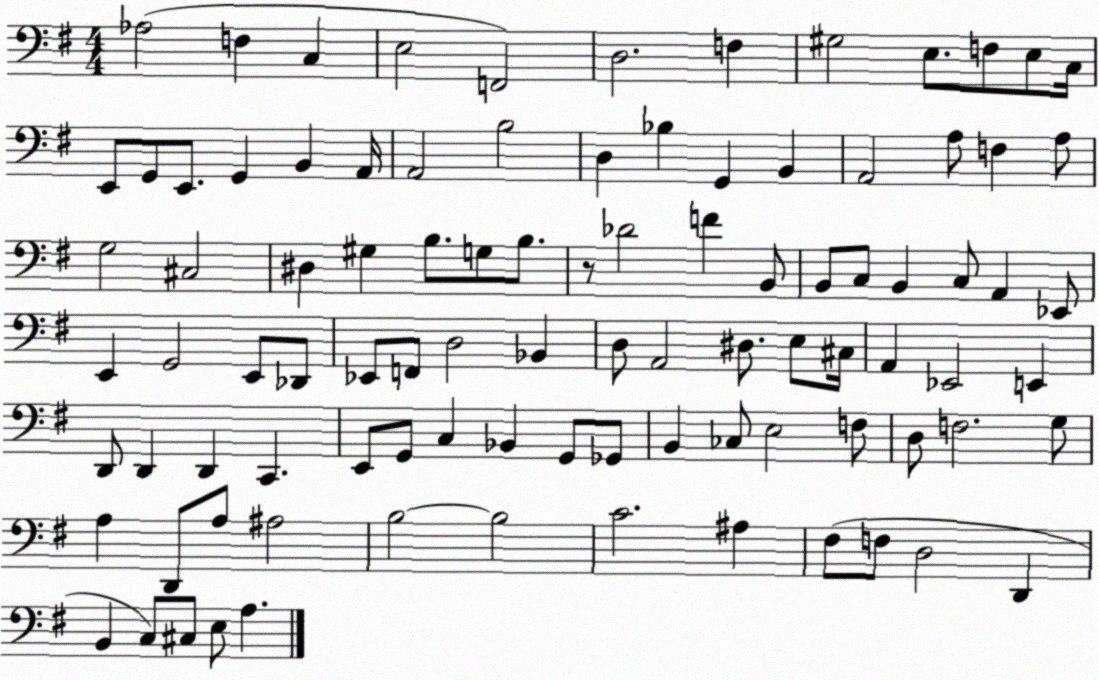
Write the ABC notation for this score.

X:1
T:
M:4/4
L:1/8
K:G clef=bass
(_A,4 =F,2 C,2 | E,4 =F,,4) | D,6 =F,2 | ^G,4 E,3/2 =F, E, C,/2 |
E,, G,, E,,3/2 G,,2 B,,2 A,,/2 | A,,4 B,4 | D,2 _B,2 G,,2 =B,,2 | A,,4 A, =F,2 A, |
G,4 ^C,4 | ^D,2 ^G,2 B,3/2 =G, B,3/2 | z _D4 =F2 B,, | B,, C, B,,2 C, A,,2 _E,, |
E,,2 G,,4 E,, _D,, | _E,, =F,, D,4 _B,,2 | D, A,,4 ^D,3/2 E, ^C,/2 | A,,2 _E,,4 =E,,2 |
D,, D,,2 D,,2 C,,3 | E,, G,, C,2 _B,,2 G,, _G,, | B,,2 _C, E,4 =F, | D, =F,6 G, |
A,2 D,, A, ^A,4 | B,4- B,4 | C6 ^A,2 | (F, =F, D,4 D,,2 |
B,,2 C,) ^C, E, A,3 |]